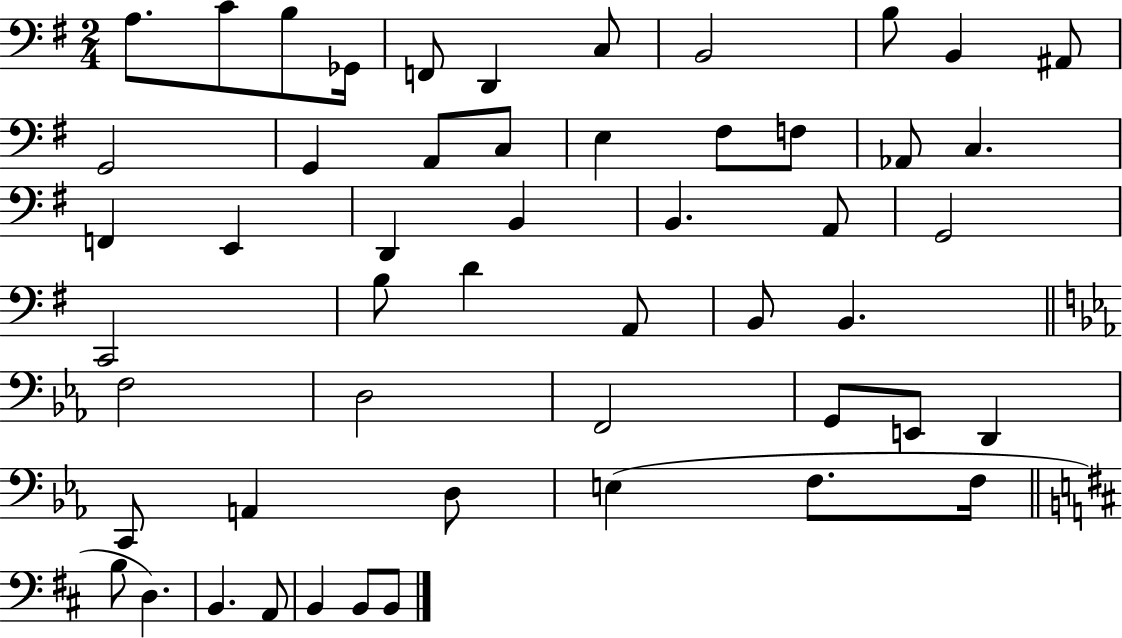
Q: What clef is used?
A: bass